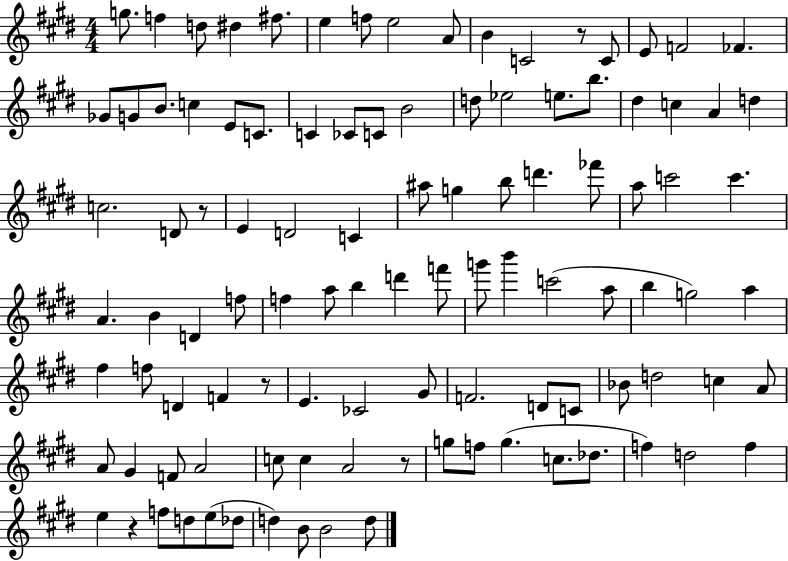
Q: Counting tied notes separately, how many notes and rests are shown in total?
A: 105